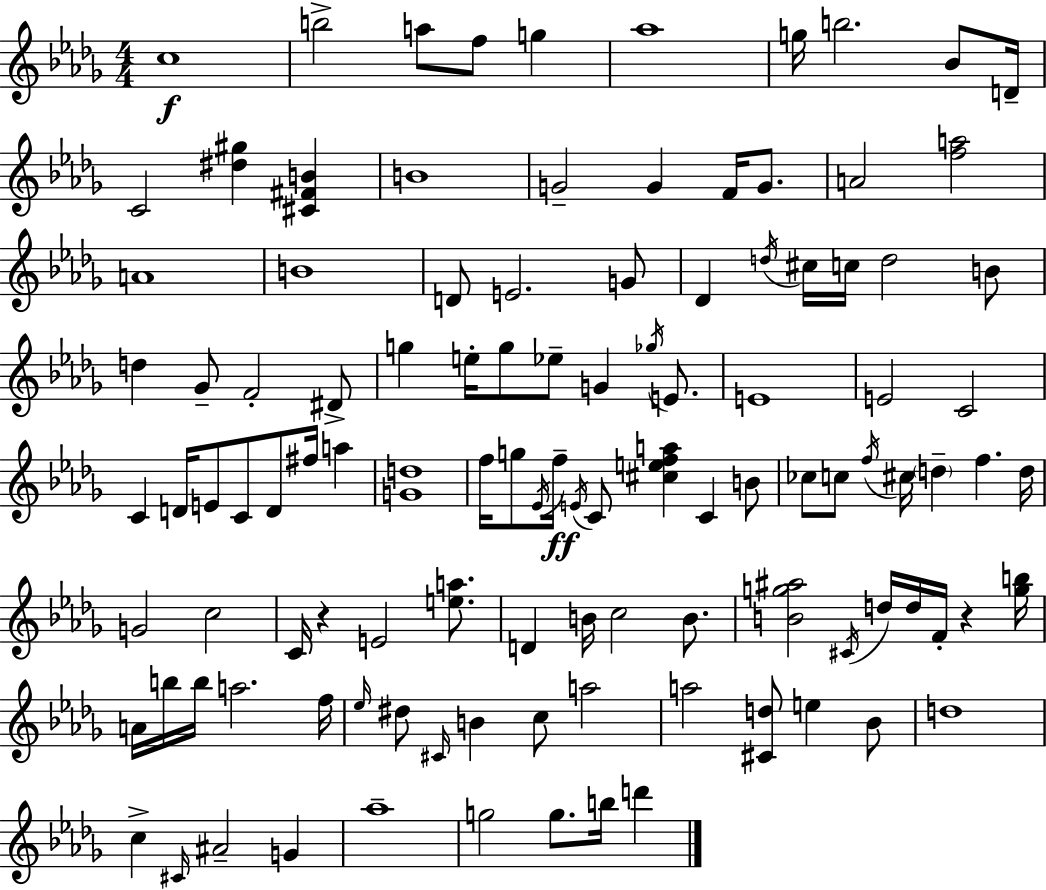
C5/w B5/h A5/e F5/e G5/q Ab5/w G5/s B5/h. Bb4/e D4/s C4/h [D#5,G#5]/q [C#4,F#4,B4]/q B4/w G4/h G4/q F4/s G4/e. A4/h [F5,A5]/h A4/w B4/w D4/e E4/h. G4/e Db4/q {D5/s} C#5/s C5/s D5/h B4/e D5/q Gb4/e F4/h D#4/e G5/q E5/s G5/e Eb5/e G4/q {Gb5/s} E4/e. E4/w E4/h C4/h C4/q D4/s E4/e C4/e D4/e F#5/s A5/q [G4,D5]/w F5/s G5/e {Eb4/s} F5/s {E4/s} C4/e [C#5,E5,F5,A5]/q C4/q B4/e Cb5/e C5/e {F5/s} C#5/s D5/q F5/q. D5/s G4/h C5/h C4/s R/q E4/h [E5,A5]/e. D4/q B4/s C5/h B4/e. [B4,G5,A#5]/h {C#4/s} D5/s D5/s F4/s R/q [G5,B5]/s A4/s B5/s B5/s A5/h. F5/s {Eb5/s} D#5/e {C#4/s} B4/q C5/e A5/h A5/h [C#4,D5]/e E5/q Bb4/e D5/w C5/q {C#4/s} A#4/h G4/q Ab5/w G5/h G5/e. B5/s D6/q